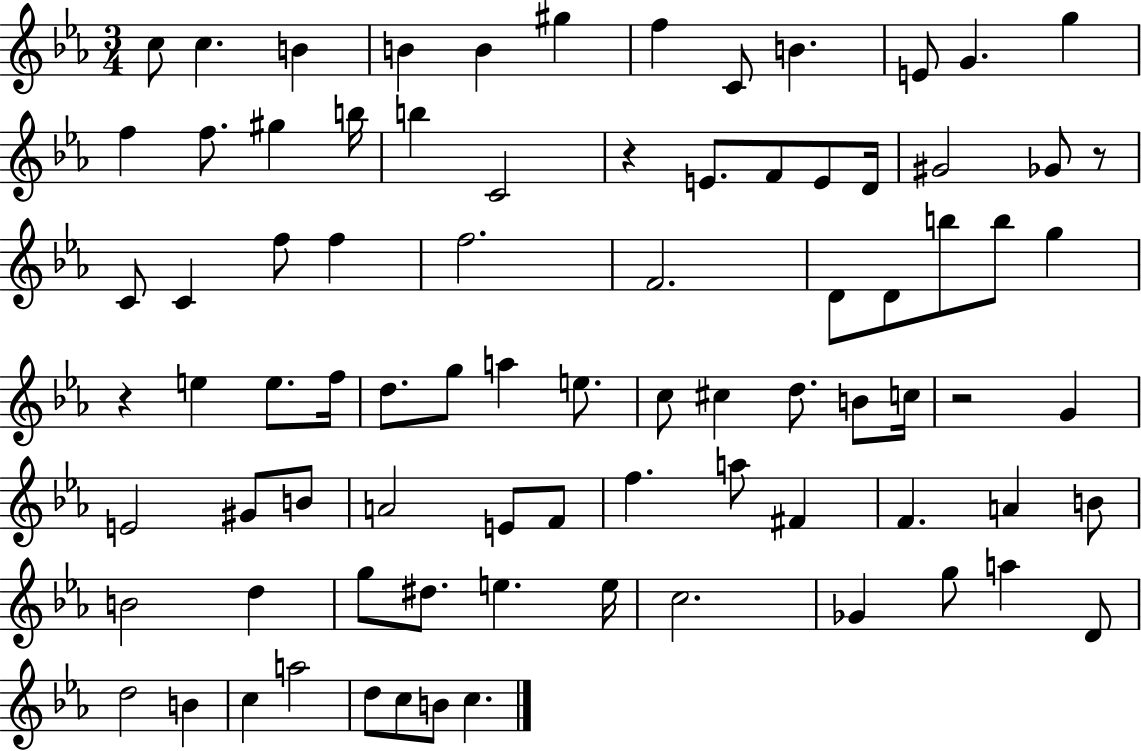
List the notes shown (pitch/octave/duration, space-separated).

C5/e C5/q. B4/q B4/q B4/q G#5/q F5/q C4/e B4/q. E4/e G4/q. G5/q F5/q F5/e. G#5/q B5/s B5/q C4/h R/q E4/e. F4/e E4/e D4/s G#4/h Gb4/e R/e C4/e C4/q F5/e F5/q F5/h. F4/h. D4/e D4/e B5/e B5/e G5/q R/q E5/q E5/e. F5/s D5/e. G5/e A5/q E5/e. C5/e C#5/q D5/e. B4/e C5/s R/h G4/q E4/h G#4/e B4/e A4/h E4/e F4/e F5/q. A5/e F#4/q F4/q. A4/q B4/e B4/h D5/q G5/e D#5/e. E5/q. E5/s C5/h. Gb4/q G5/e A5/q D4/e D5/h B4/q C5/q A5/h D5/e C5/e B4/e C5/q.